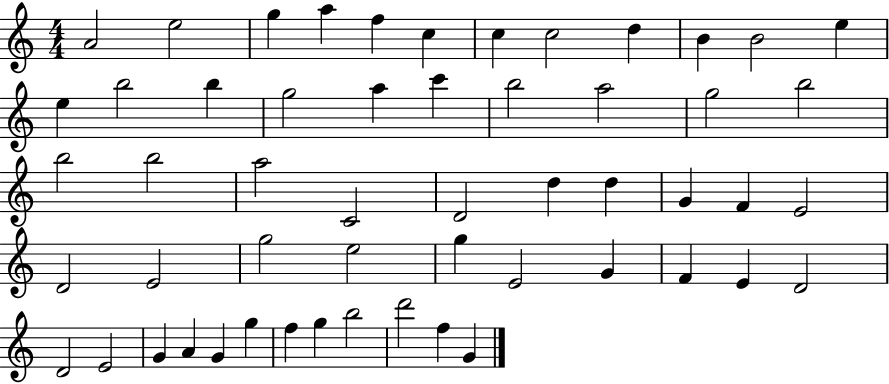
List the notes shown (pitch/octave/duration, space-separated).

A4/h E5/h G5/q A5/q F5/q C5/q C5/q C5/h D5/q B4/q B4/h E5/q E5/q B5/h B5/q G5/h A5/q C6/q B5/h A5/h G5/h B5/h B5/h B5/h A5/h C4/h D4/h D5/q D5/q G4/q F4/q E4/h D4/h E4/h G5/h E5/h G5/q E4/h G4/q F4/q E4/q D4/h D4/h E4/h G4/q A4/q G4/q G5/q F5/q G5/q B5/h D6/h F5/q G4/q